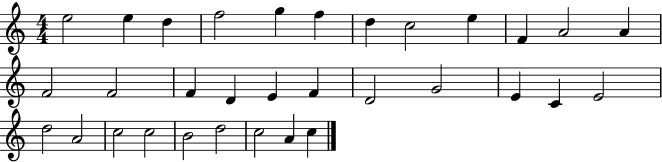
{
  \clef treble
  \numericTimeSignature
  \time 4/4
  \key c \major
  e''2 e''4 d''4 | f''2 g''4 f''4 | d''4 c''2 e''4 | f'4 a'2 a'4 | \break f'2 f'2 | f'4 d'4 e'4 f'4 | d'2 g'2 | e'4 c'4 e'2 | \break d''2 a'2 | c''2 c''2 | b'2 d''2 | c''2 a'4 c''4 | \break \bar "|."
}